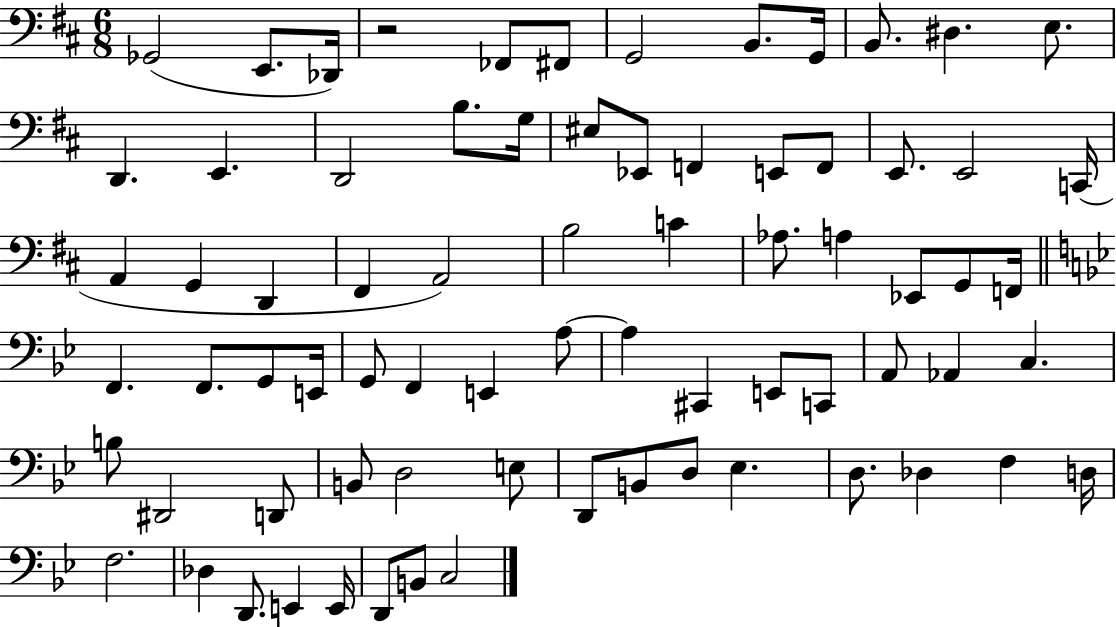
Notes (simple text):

Gb2/h E2/e. Db2/s R/h Fb2/e F#2/e G2/h B2/e. G2/s B2/e. D#3/q. E3/e. D2/q. E2/q. D2/h B3/e. G3/s E#3/e Eb2/e F2/q E2/e F2/e E2/e. E2/h C2/s A2/q G2/q D2/q F#2/q A2/h B3/h C4/q Ab3/e. A3/q Eb2/e G2/e F2/s F2/q. F2/e. G2/e E2/s G2/e F2/q E2/q A3/e A3/q C#2/q E2/e C2/e A2/e Ab2/q C3/q. B3/e D#2/h D2/e B2/e D3/h E3/e D2/e B2/e D3/e Eb3/q. D3/e. Db3/q F3/q D3/s F3/h. Db3/q D2/e. E2/q E2/s D2/e B2/e C3/h